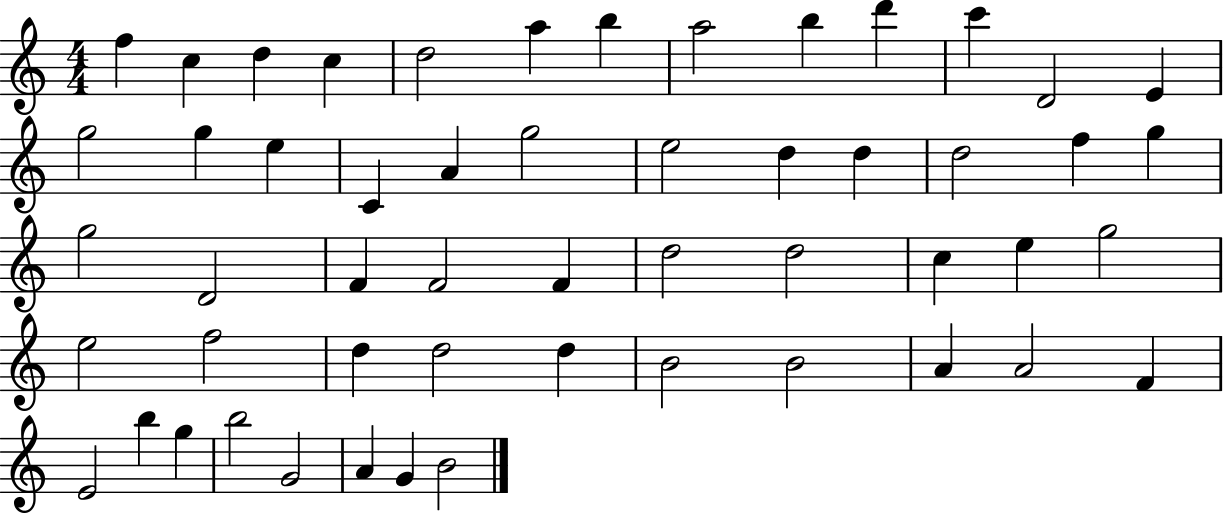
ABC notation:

X:1
T:
M:4/4
L:1/8
K:C
f2 c2 d2 c2 | d4 a2 b2 | a4 b2 d'2 | c'2 D4 E2 |
g4 g2 e2 | C2 A2 g4 | e4 d2 d2 | d4 f2 g2 |
g4 D4 | F2 F4 F2 | d4 d4 | c2 e2 g4 |
e4 f4 | d2 d4 d2 | B4 B4 | A2 A4 F2 |
E4 b2 g2 | b4 G4 | A2 G2 B4 |]